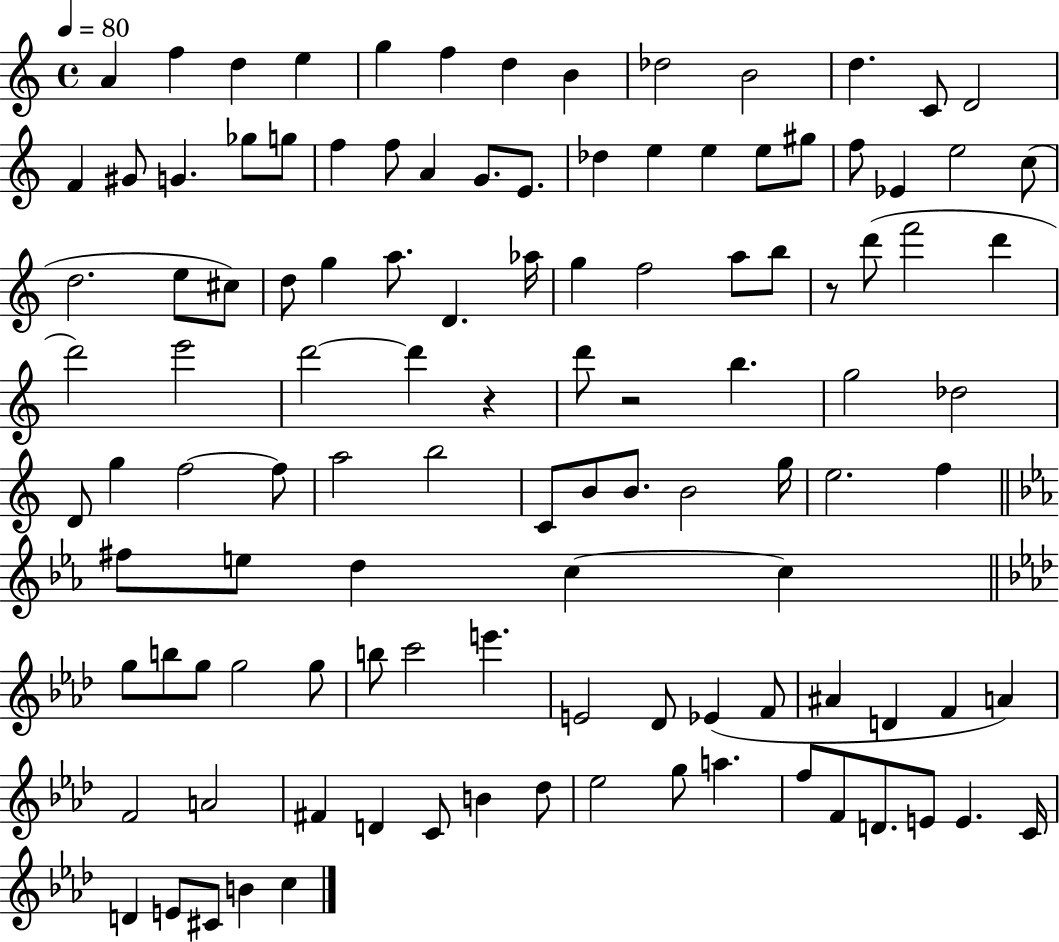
A4/q F5/q D5/q E5/q G5/q F5/q D5/q B4/q Db5/h B4/h D5/q. C4/e D4/h F4/q G#4/e G4/q. Gb5/e G5/e F5/q F5/e A4/q G4/e. E4/e. Db5/q E5/q E5/q E5/e G#5/e F5/e Eb4/q E5/h C5/e D5/h. E5/e C#5/e D5/e G5/q A5/e. D4/q. Ab5/s G5/q F5/h A5/e B5/e R/e D6/e F6/h D6/q D6/h E6/h D6/h D6/q R/q D6/e R/h B5/q. G5/h Db5/h D4/e G5/q F5/h F5/e A5/h B5/h C4/e B4/e B4/e. B4/h G5/s E5/h. F5/q F#5/e E5/e D5/q C5/q C5/q G5/e B5/e G5/e G5/h G5/e B5/e C6/h E6/q. E4/h Db4/e Eb4/q F4/e A#4/q D4/q F4/q A4/q F4/h A4/h F#4/q D4/q C4/e B4/q Db5/e Eb5/h G5/e A5/q. F5/e F4/e D4/e. E4/e E4/q. C4/s D4/q E4/e C#4/e B4/q C5/q